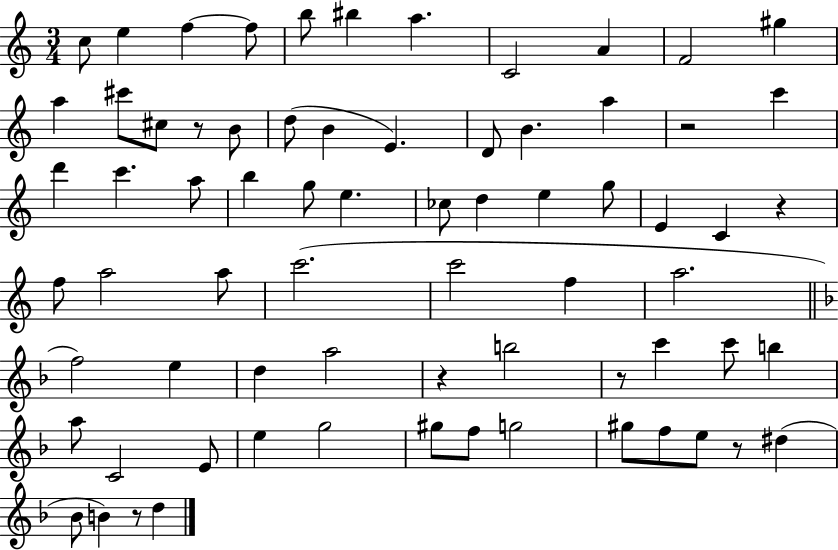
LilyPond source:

{
  \clef treble
  \numericTimeSignature
  \time 3/4
  \key c \major
  c''8 e''4 f''4~ f''8 | b''8 bis''4 a''4. | c'2 a'4 | f'2 gis''4 | \break a''4 cis'''8 cis''8 r8 b'8 | d''8( b'4 e'4.) | d'8 b'4. a''4 | r2 c'''4 | \break d'''4 c'''4. a''8 | b''4 g''8 e''4. | ces''8 d''4 e''4 g''8 | e'4 c'4 r4 | \break f''8 a''2 a''8 | c'''2.( | c'''2 f''4 | a''2. | \break \bar "||" \break \key d \minor f''2) e''4 | d''4 a''2 | r4 b''2 | r8 c'''4 c'''8 b''4 | \break a''8 c'2 e'8 | e''4 g''2 | gis''8 f''8 g''2 | gis''8 f''8 e''8 r8 dis''4( | \break bes'8 b'4) r8 d''4 | \bar "|."
}